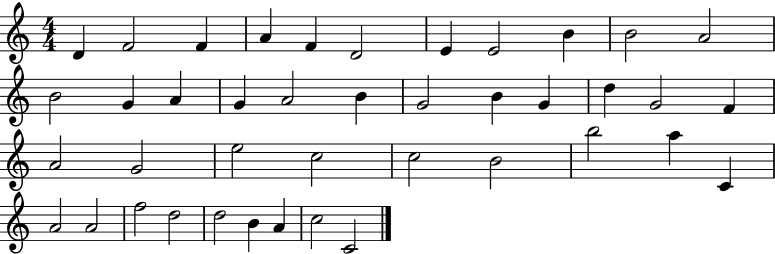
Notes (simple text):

D4/q F4/h F4/q A4/q F4/q D4/h E4/q E4/h B4/q B4/h A4/h B4/h G4/q A4/q G4/q A4/h B4/q G4/h B4/q G4/q D5/q G4/h F4/q A4/h G4/h E5/h C5/h C5/h B4/h B5/h A5/q C4/q A4/h A4/h F5/h D5/h D5/h B4/q A4/q C5/h C4/h